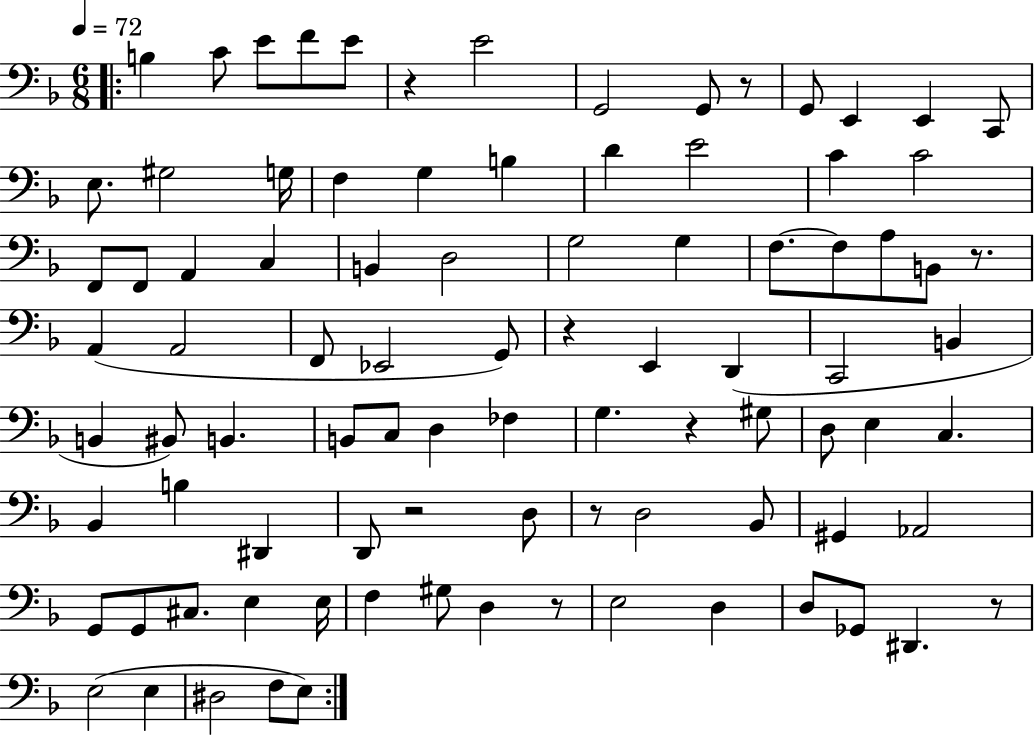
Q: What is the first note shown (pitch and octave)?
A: B3